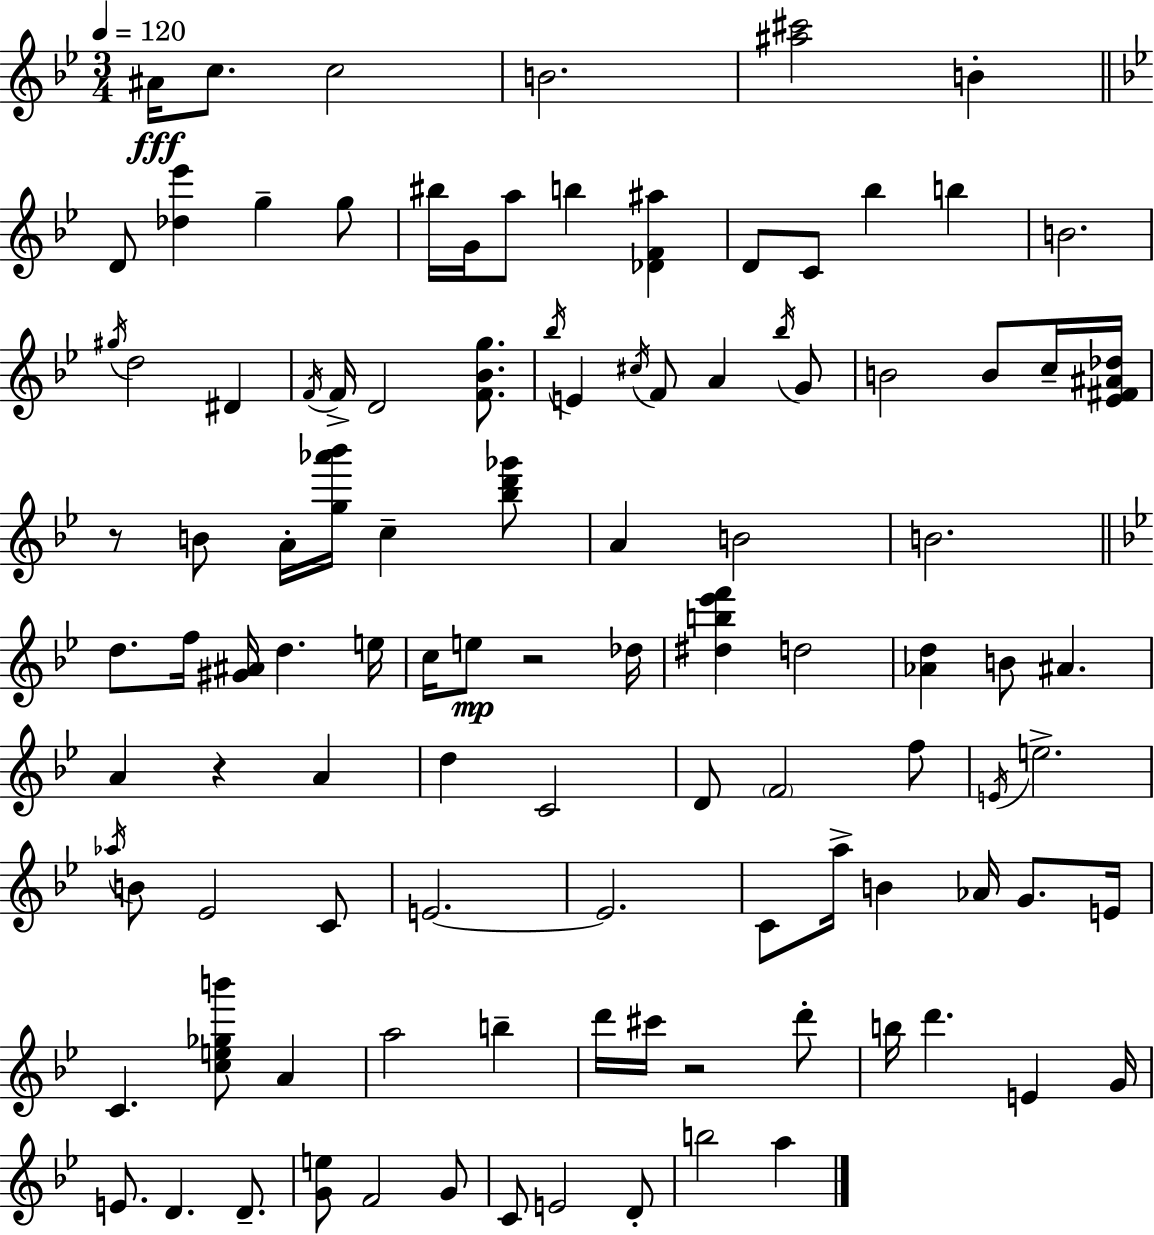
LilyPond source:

{
  \clef treble
  \numericTimeSignature
  \time 3/4
  \key g \minor
  \tempo 4 = 120
  ais'16\fff c''8. c''2 | b'2. | <ais'' cis'''>2 b'4-. | \bar "||" \break \key g \minor d'8 <des'' ees'''>4 g''4-- g''8 | bis''16 g'16 a''8 b''4 <des' f' ais''>4 | d'8 c'8 bes''4 b''4 | b'2. | \break \acciaccatura { gis''16 } d''2 dis'4 | \acciaccatura { f'16 } f'16-> d'2 <f' bes' g''>8. | \acciaccatura { bes''16 } e'4 \acciaccatura { cis''16 } f'8 a'4 \acciaccatura { bes''16 } g'8 | b'2 b'8 c''16-- <ees' fis' ais' des''>16 | \break r8 b'8 a'16-. <g'' aes''' bes'''>16 c''4-- <bes'' d''' ges'''>8 | a'4 b'2 | b'2. | \bar "||" \break \key bes \major d''8. f''16 <gis' ais'>16 d''4. e''16 | c''16 e''8\mp r2 des''16 | <dis'' b'' ees''' f'''>4 d''2 | <aes' d''>4 b'8 ais'4. | \break a'4 r4 a'4 | d''4 c'2 | d'8 \parenthesize f'2 f''8 | \acciaccatura { e'16 } e''2.-> | \break \acciaccatura { aes''16 } b'8 ees'2 c'8 | e'2.~ | e'2. | c'8 a''16-> b'4 aes'16 g'8. e'16 | \break c'4. <c'' e'' ges'' b'''>8 a'4 | a''2 b''4-- | d'''16 cis'''16 r2 d'''8-. | b''16 d'''4. e'4 g'16 | \break e'8. d'4. d'8.-- | <g' e''>8 f'2 g'8 | c'8 e'2 d'8-. | b''2 a''4 | \break \bar "|."
}